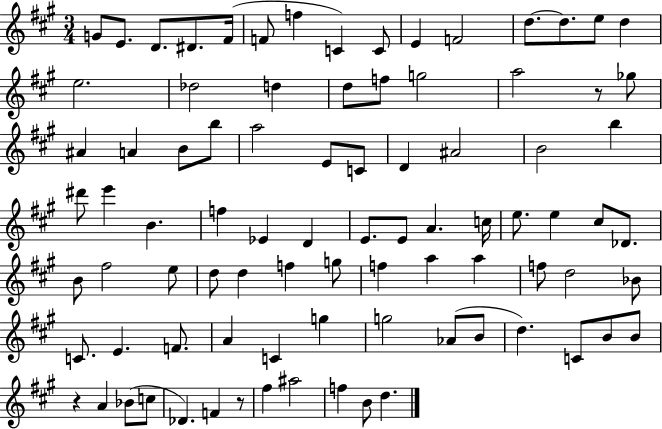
X:1
T:
M:3/4
L:1/8
K:A
=G E3/2 D3/2 ^D3/2 (F/2 | =F =f2 =C2) =C | E2 =F4 | d3/2- d3/2 e d2 |
e6 | _d4 =d2 | d =f =g4 | a4 z _g |
^A2 =A2 B b | a4 E =C | D2 ^A4 | B4 b2 |
^d' e'2 B3 | =f2 _E2 D2 | E3/2 E A3 =c/2 | e3/2 e2 c _D3/2 |
B f4 e | d d2 =f2 =g | =f2 a2 a2 | =f d4 _B |
=C3/2 E3 =F3/2 | A2 =C2 =g2 | =g4 (_A B | d3) =C B B |
z2 A2 (_B =c | _D3) =F2 z | f2 ^a4 | =f2 B d3 |]